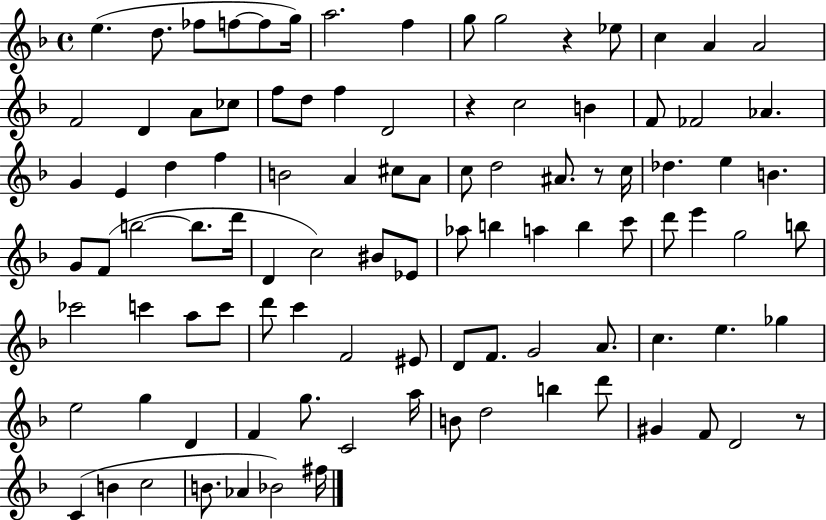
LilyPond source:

{
  \clef treble
  \time 4/4
  \defaultTimeSignature
  \key f \major
  e''4.( d''8. fes''8 f''8~ f''8 g''16) | a''2. f''4 | g''8 g''2 r4 ees''8 | c''4 a'4 a'2 | \break f'2 d'4 a'8 ces''8 | f''8 d''8 f''4 d'2 | r4 c''2 b'4 | f'8 fes'2 aes'4. | \break g'4 e'4 d''4 f''4 | b'2 a'4 cis''8 a'8 | c''8 d''2 ais'8. r8 c''16 | des''4. e''4 b'4. | \break g'8 f'8( b''2~ b''8. d'''16 | d'4 c''2) bis'8 ees'8 | aes''8 b''4 a''4 b''4 c'''8 | d'''8 e'''4 g''2 b''8 | \break ces'''2 c'''4 a''8 c'''8 | d'''8 c'''4 f'2 eis'8 | d'8 f'8. g'2 a'8. | c''4. e''4. ges''4 | \break e''2 g''4 d'4 | f'4 g''8. c'2 a''16 | b'8 d''2 b''4 d'''8 | gis'4 f'8 d'2 r8 | \break c'4( b'4 c''2 | b'8. aes'4 bes'2) fis''16 | \bar "|."
}